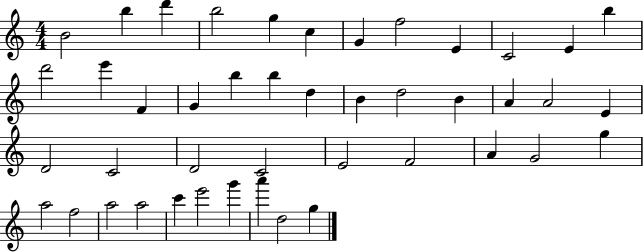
B4/h B5/q D6/q B5/h G5/q C5/q G4/q F5/h E4/q C4/h E4/q B5/q D6/h E6/q F4/q G4/q B5/q B5/q D5/q B4/q D5/h B4/q A4/q A4/h E4/q D4/h C4/h D4/h C4/h E4/h F4/h A4/q G4/h G5/q A5/h F5/h A5/h A5/h C6/q E6/h G6/q A6/q D5/h G5/q